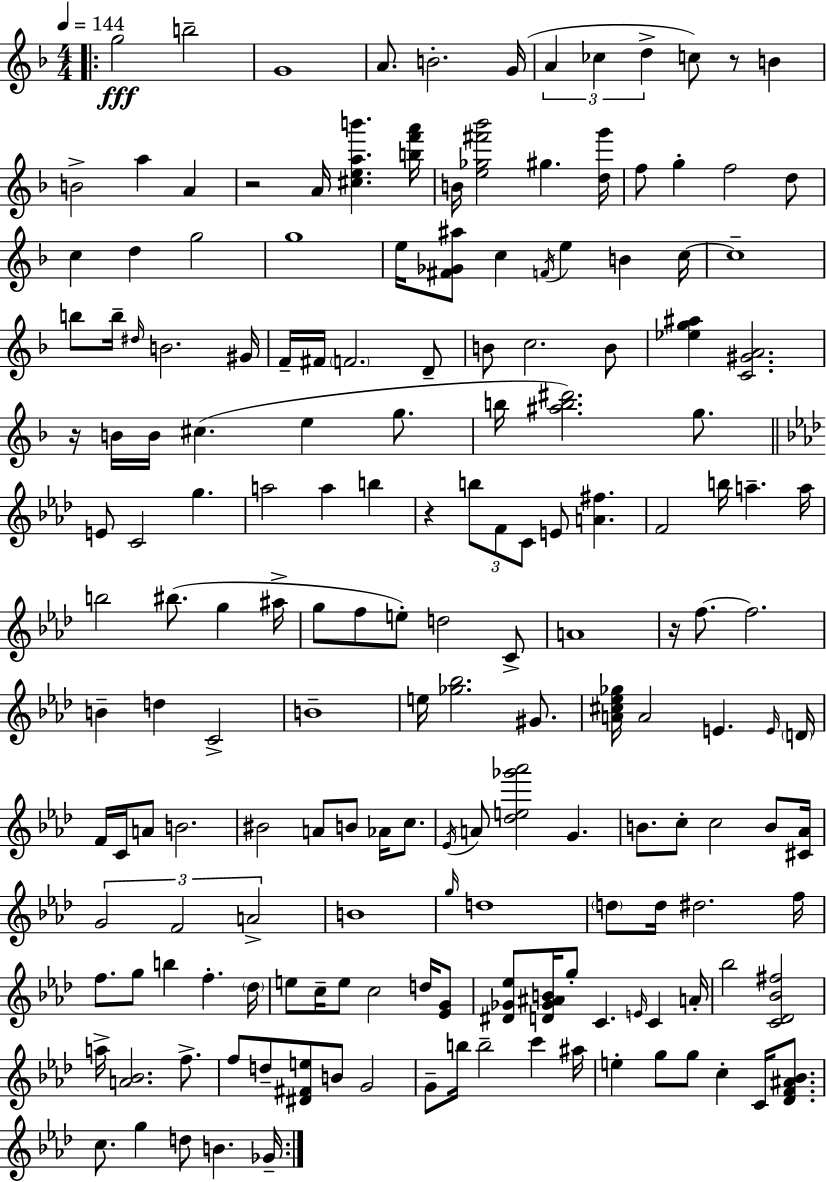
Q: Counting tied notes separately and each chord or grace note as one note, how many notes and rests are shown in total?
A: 175